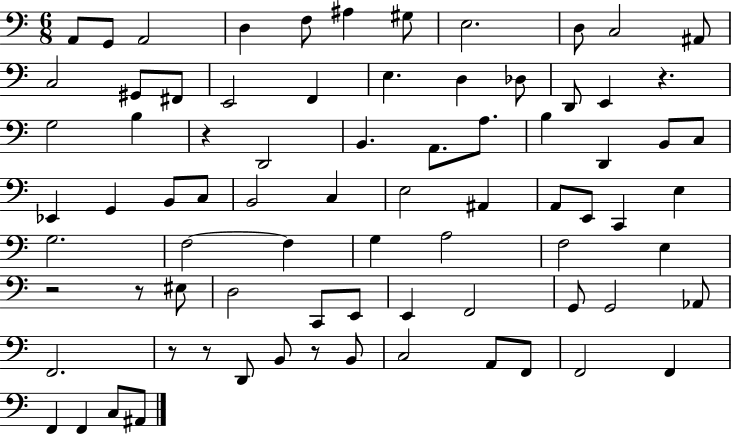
{
  \clef bass
  \numericTimeSignature
  \time 6/8
  \key c \major
  a,8 g,8 a,2 | d4 f8 ais4 gis8 | e2. | d8 c2 ais,8 | \break c2 gis,8 fis,8 | e,2 f,4 | e4. d4 des8 | d,8 e,4 r4. | \break g2 b4 | r4 d,2 | b,4. a,8. a8. | b4 d,4 b,8 c8 | \break ees,4 g,4 b,8 c8 | b,2 c4 | e2 ais,4 | a,8 e,8 c,4 e4 | \break g2. | f2~ f4 | g4 a2 | f2 e4 | \break r2 r8 eis8 | d2 c,8 e,8 | e,4 f,2 | g,8 g,2 aes,8 | \break f,2. | r8 r8 d,8 b,8 r8 b,8 | c2 a,8 f,8 | f,2 f,4 | \break f,4 f,4 c8 ais,8 | \bar "|."
}